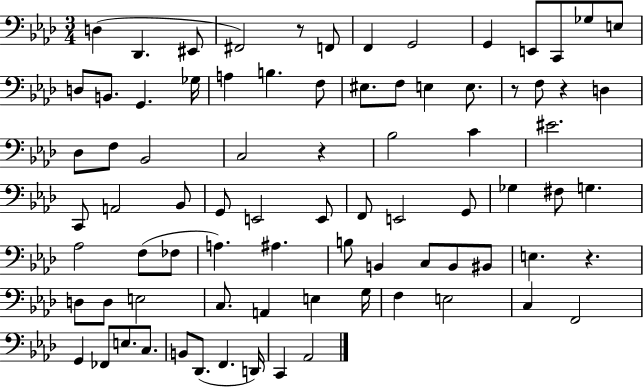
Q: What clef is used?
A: bass